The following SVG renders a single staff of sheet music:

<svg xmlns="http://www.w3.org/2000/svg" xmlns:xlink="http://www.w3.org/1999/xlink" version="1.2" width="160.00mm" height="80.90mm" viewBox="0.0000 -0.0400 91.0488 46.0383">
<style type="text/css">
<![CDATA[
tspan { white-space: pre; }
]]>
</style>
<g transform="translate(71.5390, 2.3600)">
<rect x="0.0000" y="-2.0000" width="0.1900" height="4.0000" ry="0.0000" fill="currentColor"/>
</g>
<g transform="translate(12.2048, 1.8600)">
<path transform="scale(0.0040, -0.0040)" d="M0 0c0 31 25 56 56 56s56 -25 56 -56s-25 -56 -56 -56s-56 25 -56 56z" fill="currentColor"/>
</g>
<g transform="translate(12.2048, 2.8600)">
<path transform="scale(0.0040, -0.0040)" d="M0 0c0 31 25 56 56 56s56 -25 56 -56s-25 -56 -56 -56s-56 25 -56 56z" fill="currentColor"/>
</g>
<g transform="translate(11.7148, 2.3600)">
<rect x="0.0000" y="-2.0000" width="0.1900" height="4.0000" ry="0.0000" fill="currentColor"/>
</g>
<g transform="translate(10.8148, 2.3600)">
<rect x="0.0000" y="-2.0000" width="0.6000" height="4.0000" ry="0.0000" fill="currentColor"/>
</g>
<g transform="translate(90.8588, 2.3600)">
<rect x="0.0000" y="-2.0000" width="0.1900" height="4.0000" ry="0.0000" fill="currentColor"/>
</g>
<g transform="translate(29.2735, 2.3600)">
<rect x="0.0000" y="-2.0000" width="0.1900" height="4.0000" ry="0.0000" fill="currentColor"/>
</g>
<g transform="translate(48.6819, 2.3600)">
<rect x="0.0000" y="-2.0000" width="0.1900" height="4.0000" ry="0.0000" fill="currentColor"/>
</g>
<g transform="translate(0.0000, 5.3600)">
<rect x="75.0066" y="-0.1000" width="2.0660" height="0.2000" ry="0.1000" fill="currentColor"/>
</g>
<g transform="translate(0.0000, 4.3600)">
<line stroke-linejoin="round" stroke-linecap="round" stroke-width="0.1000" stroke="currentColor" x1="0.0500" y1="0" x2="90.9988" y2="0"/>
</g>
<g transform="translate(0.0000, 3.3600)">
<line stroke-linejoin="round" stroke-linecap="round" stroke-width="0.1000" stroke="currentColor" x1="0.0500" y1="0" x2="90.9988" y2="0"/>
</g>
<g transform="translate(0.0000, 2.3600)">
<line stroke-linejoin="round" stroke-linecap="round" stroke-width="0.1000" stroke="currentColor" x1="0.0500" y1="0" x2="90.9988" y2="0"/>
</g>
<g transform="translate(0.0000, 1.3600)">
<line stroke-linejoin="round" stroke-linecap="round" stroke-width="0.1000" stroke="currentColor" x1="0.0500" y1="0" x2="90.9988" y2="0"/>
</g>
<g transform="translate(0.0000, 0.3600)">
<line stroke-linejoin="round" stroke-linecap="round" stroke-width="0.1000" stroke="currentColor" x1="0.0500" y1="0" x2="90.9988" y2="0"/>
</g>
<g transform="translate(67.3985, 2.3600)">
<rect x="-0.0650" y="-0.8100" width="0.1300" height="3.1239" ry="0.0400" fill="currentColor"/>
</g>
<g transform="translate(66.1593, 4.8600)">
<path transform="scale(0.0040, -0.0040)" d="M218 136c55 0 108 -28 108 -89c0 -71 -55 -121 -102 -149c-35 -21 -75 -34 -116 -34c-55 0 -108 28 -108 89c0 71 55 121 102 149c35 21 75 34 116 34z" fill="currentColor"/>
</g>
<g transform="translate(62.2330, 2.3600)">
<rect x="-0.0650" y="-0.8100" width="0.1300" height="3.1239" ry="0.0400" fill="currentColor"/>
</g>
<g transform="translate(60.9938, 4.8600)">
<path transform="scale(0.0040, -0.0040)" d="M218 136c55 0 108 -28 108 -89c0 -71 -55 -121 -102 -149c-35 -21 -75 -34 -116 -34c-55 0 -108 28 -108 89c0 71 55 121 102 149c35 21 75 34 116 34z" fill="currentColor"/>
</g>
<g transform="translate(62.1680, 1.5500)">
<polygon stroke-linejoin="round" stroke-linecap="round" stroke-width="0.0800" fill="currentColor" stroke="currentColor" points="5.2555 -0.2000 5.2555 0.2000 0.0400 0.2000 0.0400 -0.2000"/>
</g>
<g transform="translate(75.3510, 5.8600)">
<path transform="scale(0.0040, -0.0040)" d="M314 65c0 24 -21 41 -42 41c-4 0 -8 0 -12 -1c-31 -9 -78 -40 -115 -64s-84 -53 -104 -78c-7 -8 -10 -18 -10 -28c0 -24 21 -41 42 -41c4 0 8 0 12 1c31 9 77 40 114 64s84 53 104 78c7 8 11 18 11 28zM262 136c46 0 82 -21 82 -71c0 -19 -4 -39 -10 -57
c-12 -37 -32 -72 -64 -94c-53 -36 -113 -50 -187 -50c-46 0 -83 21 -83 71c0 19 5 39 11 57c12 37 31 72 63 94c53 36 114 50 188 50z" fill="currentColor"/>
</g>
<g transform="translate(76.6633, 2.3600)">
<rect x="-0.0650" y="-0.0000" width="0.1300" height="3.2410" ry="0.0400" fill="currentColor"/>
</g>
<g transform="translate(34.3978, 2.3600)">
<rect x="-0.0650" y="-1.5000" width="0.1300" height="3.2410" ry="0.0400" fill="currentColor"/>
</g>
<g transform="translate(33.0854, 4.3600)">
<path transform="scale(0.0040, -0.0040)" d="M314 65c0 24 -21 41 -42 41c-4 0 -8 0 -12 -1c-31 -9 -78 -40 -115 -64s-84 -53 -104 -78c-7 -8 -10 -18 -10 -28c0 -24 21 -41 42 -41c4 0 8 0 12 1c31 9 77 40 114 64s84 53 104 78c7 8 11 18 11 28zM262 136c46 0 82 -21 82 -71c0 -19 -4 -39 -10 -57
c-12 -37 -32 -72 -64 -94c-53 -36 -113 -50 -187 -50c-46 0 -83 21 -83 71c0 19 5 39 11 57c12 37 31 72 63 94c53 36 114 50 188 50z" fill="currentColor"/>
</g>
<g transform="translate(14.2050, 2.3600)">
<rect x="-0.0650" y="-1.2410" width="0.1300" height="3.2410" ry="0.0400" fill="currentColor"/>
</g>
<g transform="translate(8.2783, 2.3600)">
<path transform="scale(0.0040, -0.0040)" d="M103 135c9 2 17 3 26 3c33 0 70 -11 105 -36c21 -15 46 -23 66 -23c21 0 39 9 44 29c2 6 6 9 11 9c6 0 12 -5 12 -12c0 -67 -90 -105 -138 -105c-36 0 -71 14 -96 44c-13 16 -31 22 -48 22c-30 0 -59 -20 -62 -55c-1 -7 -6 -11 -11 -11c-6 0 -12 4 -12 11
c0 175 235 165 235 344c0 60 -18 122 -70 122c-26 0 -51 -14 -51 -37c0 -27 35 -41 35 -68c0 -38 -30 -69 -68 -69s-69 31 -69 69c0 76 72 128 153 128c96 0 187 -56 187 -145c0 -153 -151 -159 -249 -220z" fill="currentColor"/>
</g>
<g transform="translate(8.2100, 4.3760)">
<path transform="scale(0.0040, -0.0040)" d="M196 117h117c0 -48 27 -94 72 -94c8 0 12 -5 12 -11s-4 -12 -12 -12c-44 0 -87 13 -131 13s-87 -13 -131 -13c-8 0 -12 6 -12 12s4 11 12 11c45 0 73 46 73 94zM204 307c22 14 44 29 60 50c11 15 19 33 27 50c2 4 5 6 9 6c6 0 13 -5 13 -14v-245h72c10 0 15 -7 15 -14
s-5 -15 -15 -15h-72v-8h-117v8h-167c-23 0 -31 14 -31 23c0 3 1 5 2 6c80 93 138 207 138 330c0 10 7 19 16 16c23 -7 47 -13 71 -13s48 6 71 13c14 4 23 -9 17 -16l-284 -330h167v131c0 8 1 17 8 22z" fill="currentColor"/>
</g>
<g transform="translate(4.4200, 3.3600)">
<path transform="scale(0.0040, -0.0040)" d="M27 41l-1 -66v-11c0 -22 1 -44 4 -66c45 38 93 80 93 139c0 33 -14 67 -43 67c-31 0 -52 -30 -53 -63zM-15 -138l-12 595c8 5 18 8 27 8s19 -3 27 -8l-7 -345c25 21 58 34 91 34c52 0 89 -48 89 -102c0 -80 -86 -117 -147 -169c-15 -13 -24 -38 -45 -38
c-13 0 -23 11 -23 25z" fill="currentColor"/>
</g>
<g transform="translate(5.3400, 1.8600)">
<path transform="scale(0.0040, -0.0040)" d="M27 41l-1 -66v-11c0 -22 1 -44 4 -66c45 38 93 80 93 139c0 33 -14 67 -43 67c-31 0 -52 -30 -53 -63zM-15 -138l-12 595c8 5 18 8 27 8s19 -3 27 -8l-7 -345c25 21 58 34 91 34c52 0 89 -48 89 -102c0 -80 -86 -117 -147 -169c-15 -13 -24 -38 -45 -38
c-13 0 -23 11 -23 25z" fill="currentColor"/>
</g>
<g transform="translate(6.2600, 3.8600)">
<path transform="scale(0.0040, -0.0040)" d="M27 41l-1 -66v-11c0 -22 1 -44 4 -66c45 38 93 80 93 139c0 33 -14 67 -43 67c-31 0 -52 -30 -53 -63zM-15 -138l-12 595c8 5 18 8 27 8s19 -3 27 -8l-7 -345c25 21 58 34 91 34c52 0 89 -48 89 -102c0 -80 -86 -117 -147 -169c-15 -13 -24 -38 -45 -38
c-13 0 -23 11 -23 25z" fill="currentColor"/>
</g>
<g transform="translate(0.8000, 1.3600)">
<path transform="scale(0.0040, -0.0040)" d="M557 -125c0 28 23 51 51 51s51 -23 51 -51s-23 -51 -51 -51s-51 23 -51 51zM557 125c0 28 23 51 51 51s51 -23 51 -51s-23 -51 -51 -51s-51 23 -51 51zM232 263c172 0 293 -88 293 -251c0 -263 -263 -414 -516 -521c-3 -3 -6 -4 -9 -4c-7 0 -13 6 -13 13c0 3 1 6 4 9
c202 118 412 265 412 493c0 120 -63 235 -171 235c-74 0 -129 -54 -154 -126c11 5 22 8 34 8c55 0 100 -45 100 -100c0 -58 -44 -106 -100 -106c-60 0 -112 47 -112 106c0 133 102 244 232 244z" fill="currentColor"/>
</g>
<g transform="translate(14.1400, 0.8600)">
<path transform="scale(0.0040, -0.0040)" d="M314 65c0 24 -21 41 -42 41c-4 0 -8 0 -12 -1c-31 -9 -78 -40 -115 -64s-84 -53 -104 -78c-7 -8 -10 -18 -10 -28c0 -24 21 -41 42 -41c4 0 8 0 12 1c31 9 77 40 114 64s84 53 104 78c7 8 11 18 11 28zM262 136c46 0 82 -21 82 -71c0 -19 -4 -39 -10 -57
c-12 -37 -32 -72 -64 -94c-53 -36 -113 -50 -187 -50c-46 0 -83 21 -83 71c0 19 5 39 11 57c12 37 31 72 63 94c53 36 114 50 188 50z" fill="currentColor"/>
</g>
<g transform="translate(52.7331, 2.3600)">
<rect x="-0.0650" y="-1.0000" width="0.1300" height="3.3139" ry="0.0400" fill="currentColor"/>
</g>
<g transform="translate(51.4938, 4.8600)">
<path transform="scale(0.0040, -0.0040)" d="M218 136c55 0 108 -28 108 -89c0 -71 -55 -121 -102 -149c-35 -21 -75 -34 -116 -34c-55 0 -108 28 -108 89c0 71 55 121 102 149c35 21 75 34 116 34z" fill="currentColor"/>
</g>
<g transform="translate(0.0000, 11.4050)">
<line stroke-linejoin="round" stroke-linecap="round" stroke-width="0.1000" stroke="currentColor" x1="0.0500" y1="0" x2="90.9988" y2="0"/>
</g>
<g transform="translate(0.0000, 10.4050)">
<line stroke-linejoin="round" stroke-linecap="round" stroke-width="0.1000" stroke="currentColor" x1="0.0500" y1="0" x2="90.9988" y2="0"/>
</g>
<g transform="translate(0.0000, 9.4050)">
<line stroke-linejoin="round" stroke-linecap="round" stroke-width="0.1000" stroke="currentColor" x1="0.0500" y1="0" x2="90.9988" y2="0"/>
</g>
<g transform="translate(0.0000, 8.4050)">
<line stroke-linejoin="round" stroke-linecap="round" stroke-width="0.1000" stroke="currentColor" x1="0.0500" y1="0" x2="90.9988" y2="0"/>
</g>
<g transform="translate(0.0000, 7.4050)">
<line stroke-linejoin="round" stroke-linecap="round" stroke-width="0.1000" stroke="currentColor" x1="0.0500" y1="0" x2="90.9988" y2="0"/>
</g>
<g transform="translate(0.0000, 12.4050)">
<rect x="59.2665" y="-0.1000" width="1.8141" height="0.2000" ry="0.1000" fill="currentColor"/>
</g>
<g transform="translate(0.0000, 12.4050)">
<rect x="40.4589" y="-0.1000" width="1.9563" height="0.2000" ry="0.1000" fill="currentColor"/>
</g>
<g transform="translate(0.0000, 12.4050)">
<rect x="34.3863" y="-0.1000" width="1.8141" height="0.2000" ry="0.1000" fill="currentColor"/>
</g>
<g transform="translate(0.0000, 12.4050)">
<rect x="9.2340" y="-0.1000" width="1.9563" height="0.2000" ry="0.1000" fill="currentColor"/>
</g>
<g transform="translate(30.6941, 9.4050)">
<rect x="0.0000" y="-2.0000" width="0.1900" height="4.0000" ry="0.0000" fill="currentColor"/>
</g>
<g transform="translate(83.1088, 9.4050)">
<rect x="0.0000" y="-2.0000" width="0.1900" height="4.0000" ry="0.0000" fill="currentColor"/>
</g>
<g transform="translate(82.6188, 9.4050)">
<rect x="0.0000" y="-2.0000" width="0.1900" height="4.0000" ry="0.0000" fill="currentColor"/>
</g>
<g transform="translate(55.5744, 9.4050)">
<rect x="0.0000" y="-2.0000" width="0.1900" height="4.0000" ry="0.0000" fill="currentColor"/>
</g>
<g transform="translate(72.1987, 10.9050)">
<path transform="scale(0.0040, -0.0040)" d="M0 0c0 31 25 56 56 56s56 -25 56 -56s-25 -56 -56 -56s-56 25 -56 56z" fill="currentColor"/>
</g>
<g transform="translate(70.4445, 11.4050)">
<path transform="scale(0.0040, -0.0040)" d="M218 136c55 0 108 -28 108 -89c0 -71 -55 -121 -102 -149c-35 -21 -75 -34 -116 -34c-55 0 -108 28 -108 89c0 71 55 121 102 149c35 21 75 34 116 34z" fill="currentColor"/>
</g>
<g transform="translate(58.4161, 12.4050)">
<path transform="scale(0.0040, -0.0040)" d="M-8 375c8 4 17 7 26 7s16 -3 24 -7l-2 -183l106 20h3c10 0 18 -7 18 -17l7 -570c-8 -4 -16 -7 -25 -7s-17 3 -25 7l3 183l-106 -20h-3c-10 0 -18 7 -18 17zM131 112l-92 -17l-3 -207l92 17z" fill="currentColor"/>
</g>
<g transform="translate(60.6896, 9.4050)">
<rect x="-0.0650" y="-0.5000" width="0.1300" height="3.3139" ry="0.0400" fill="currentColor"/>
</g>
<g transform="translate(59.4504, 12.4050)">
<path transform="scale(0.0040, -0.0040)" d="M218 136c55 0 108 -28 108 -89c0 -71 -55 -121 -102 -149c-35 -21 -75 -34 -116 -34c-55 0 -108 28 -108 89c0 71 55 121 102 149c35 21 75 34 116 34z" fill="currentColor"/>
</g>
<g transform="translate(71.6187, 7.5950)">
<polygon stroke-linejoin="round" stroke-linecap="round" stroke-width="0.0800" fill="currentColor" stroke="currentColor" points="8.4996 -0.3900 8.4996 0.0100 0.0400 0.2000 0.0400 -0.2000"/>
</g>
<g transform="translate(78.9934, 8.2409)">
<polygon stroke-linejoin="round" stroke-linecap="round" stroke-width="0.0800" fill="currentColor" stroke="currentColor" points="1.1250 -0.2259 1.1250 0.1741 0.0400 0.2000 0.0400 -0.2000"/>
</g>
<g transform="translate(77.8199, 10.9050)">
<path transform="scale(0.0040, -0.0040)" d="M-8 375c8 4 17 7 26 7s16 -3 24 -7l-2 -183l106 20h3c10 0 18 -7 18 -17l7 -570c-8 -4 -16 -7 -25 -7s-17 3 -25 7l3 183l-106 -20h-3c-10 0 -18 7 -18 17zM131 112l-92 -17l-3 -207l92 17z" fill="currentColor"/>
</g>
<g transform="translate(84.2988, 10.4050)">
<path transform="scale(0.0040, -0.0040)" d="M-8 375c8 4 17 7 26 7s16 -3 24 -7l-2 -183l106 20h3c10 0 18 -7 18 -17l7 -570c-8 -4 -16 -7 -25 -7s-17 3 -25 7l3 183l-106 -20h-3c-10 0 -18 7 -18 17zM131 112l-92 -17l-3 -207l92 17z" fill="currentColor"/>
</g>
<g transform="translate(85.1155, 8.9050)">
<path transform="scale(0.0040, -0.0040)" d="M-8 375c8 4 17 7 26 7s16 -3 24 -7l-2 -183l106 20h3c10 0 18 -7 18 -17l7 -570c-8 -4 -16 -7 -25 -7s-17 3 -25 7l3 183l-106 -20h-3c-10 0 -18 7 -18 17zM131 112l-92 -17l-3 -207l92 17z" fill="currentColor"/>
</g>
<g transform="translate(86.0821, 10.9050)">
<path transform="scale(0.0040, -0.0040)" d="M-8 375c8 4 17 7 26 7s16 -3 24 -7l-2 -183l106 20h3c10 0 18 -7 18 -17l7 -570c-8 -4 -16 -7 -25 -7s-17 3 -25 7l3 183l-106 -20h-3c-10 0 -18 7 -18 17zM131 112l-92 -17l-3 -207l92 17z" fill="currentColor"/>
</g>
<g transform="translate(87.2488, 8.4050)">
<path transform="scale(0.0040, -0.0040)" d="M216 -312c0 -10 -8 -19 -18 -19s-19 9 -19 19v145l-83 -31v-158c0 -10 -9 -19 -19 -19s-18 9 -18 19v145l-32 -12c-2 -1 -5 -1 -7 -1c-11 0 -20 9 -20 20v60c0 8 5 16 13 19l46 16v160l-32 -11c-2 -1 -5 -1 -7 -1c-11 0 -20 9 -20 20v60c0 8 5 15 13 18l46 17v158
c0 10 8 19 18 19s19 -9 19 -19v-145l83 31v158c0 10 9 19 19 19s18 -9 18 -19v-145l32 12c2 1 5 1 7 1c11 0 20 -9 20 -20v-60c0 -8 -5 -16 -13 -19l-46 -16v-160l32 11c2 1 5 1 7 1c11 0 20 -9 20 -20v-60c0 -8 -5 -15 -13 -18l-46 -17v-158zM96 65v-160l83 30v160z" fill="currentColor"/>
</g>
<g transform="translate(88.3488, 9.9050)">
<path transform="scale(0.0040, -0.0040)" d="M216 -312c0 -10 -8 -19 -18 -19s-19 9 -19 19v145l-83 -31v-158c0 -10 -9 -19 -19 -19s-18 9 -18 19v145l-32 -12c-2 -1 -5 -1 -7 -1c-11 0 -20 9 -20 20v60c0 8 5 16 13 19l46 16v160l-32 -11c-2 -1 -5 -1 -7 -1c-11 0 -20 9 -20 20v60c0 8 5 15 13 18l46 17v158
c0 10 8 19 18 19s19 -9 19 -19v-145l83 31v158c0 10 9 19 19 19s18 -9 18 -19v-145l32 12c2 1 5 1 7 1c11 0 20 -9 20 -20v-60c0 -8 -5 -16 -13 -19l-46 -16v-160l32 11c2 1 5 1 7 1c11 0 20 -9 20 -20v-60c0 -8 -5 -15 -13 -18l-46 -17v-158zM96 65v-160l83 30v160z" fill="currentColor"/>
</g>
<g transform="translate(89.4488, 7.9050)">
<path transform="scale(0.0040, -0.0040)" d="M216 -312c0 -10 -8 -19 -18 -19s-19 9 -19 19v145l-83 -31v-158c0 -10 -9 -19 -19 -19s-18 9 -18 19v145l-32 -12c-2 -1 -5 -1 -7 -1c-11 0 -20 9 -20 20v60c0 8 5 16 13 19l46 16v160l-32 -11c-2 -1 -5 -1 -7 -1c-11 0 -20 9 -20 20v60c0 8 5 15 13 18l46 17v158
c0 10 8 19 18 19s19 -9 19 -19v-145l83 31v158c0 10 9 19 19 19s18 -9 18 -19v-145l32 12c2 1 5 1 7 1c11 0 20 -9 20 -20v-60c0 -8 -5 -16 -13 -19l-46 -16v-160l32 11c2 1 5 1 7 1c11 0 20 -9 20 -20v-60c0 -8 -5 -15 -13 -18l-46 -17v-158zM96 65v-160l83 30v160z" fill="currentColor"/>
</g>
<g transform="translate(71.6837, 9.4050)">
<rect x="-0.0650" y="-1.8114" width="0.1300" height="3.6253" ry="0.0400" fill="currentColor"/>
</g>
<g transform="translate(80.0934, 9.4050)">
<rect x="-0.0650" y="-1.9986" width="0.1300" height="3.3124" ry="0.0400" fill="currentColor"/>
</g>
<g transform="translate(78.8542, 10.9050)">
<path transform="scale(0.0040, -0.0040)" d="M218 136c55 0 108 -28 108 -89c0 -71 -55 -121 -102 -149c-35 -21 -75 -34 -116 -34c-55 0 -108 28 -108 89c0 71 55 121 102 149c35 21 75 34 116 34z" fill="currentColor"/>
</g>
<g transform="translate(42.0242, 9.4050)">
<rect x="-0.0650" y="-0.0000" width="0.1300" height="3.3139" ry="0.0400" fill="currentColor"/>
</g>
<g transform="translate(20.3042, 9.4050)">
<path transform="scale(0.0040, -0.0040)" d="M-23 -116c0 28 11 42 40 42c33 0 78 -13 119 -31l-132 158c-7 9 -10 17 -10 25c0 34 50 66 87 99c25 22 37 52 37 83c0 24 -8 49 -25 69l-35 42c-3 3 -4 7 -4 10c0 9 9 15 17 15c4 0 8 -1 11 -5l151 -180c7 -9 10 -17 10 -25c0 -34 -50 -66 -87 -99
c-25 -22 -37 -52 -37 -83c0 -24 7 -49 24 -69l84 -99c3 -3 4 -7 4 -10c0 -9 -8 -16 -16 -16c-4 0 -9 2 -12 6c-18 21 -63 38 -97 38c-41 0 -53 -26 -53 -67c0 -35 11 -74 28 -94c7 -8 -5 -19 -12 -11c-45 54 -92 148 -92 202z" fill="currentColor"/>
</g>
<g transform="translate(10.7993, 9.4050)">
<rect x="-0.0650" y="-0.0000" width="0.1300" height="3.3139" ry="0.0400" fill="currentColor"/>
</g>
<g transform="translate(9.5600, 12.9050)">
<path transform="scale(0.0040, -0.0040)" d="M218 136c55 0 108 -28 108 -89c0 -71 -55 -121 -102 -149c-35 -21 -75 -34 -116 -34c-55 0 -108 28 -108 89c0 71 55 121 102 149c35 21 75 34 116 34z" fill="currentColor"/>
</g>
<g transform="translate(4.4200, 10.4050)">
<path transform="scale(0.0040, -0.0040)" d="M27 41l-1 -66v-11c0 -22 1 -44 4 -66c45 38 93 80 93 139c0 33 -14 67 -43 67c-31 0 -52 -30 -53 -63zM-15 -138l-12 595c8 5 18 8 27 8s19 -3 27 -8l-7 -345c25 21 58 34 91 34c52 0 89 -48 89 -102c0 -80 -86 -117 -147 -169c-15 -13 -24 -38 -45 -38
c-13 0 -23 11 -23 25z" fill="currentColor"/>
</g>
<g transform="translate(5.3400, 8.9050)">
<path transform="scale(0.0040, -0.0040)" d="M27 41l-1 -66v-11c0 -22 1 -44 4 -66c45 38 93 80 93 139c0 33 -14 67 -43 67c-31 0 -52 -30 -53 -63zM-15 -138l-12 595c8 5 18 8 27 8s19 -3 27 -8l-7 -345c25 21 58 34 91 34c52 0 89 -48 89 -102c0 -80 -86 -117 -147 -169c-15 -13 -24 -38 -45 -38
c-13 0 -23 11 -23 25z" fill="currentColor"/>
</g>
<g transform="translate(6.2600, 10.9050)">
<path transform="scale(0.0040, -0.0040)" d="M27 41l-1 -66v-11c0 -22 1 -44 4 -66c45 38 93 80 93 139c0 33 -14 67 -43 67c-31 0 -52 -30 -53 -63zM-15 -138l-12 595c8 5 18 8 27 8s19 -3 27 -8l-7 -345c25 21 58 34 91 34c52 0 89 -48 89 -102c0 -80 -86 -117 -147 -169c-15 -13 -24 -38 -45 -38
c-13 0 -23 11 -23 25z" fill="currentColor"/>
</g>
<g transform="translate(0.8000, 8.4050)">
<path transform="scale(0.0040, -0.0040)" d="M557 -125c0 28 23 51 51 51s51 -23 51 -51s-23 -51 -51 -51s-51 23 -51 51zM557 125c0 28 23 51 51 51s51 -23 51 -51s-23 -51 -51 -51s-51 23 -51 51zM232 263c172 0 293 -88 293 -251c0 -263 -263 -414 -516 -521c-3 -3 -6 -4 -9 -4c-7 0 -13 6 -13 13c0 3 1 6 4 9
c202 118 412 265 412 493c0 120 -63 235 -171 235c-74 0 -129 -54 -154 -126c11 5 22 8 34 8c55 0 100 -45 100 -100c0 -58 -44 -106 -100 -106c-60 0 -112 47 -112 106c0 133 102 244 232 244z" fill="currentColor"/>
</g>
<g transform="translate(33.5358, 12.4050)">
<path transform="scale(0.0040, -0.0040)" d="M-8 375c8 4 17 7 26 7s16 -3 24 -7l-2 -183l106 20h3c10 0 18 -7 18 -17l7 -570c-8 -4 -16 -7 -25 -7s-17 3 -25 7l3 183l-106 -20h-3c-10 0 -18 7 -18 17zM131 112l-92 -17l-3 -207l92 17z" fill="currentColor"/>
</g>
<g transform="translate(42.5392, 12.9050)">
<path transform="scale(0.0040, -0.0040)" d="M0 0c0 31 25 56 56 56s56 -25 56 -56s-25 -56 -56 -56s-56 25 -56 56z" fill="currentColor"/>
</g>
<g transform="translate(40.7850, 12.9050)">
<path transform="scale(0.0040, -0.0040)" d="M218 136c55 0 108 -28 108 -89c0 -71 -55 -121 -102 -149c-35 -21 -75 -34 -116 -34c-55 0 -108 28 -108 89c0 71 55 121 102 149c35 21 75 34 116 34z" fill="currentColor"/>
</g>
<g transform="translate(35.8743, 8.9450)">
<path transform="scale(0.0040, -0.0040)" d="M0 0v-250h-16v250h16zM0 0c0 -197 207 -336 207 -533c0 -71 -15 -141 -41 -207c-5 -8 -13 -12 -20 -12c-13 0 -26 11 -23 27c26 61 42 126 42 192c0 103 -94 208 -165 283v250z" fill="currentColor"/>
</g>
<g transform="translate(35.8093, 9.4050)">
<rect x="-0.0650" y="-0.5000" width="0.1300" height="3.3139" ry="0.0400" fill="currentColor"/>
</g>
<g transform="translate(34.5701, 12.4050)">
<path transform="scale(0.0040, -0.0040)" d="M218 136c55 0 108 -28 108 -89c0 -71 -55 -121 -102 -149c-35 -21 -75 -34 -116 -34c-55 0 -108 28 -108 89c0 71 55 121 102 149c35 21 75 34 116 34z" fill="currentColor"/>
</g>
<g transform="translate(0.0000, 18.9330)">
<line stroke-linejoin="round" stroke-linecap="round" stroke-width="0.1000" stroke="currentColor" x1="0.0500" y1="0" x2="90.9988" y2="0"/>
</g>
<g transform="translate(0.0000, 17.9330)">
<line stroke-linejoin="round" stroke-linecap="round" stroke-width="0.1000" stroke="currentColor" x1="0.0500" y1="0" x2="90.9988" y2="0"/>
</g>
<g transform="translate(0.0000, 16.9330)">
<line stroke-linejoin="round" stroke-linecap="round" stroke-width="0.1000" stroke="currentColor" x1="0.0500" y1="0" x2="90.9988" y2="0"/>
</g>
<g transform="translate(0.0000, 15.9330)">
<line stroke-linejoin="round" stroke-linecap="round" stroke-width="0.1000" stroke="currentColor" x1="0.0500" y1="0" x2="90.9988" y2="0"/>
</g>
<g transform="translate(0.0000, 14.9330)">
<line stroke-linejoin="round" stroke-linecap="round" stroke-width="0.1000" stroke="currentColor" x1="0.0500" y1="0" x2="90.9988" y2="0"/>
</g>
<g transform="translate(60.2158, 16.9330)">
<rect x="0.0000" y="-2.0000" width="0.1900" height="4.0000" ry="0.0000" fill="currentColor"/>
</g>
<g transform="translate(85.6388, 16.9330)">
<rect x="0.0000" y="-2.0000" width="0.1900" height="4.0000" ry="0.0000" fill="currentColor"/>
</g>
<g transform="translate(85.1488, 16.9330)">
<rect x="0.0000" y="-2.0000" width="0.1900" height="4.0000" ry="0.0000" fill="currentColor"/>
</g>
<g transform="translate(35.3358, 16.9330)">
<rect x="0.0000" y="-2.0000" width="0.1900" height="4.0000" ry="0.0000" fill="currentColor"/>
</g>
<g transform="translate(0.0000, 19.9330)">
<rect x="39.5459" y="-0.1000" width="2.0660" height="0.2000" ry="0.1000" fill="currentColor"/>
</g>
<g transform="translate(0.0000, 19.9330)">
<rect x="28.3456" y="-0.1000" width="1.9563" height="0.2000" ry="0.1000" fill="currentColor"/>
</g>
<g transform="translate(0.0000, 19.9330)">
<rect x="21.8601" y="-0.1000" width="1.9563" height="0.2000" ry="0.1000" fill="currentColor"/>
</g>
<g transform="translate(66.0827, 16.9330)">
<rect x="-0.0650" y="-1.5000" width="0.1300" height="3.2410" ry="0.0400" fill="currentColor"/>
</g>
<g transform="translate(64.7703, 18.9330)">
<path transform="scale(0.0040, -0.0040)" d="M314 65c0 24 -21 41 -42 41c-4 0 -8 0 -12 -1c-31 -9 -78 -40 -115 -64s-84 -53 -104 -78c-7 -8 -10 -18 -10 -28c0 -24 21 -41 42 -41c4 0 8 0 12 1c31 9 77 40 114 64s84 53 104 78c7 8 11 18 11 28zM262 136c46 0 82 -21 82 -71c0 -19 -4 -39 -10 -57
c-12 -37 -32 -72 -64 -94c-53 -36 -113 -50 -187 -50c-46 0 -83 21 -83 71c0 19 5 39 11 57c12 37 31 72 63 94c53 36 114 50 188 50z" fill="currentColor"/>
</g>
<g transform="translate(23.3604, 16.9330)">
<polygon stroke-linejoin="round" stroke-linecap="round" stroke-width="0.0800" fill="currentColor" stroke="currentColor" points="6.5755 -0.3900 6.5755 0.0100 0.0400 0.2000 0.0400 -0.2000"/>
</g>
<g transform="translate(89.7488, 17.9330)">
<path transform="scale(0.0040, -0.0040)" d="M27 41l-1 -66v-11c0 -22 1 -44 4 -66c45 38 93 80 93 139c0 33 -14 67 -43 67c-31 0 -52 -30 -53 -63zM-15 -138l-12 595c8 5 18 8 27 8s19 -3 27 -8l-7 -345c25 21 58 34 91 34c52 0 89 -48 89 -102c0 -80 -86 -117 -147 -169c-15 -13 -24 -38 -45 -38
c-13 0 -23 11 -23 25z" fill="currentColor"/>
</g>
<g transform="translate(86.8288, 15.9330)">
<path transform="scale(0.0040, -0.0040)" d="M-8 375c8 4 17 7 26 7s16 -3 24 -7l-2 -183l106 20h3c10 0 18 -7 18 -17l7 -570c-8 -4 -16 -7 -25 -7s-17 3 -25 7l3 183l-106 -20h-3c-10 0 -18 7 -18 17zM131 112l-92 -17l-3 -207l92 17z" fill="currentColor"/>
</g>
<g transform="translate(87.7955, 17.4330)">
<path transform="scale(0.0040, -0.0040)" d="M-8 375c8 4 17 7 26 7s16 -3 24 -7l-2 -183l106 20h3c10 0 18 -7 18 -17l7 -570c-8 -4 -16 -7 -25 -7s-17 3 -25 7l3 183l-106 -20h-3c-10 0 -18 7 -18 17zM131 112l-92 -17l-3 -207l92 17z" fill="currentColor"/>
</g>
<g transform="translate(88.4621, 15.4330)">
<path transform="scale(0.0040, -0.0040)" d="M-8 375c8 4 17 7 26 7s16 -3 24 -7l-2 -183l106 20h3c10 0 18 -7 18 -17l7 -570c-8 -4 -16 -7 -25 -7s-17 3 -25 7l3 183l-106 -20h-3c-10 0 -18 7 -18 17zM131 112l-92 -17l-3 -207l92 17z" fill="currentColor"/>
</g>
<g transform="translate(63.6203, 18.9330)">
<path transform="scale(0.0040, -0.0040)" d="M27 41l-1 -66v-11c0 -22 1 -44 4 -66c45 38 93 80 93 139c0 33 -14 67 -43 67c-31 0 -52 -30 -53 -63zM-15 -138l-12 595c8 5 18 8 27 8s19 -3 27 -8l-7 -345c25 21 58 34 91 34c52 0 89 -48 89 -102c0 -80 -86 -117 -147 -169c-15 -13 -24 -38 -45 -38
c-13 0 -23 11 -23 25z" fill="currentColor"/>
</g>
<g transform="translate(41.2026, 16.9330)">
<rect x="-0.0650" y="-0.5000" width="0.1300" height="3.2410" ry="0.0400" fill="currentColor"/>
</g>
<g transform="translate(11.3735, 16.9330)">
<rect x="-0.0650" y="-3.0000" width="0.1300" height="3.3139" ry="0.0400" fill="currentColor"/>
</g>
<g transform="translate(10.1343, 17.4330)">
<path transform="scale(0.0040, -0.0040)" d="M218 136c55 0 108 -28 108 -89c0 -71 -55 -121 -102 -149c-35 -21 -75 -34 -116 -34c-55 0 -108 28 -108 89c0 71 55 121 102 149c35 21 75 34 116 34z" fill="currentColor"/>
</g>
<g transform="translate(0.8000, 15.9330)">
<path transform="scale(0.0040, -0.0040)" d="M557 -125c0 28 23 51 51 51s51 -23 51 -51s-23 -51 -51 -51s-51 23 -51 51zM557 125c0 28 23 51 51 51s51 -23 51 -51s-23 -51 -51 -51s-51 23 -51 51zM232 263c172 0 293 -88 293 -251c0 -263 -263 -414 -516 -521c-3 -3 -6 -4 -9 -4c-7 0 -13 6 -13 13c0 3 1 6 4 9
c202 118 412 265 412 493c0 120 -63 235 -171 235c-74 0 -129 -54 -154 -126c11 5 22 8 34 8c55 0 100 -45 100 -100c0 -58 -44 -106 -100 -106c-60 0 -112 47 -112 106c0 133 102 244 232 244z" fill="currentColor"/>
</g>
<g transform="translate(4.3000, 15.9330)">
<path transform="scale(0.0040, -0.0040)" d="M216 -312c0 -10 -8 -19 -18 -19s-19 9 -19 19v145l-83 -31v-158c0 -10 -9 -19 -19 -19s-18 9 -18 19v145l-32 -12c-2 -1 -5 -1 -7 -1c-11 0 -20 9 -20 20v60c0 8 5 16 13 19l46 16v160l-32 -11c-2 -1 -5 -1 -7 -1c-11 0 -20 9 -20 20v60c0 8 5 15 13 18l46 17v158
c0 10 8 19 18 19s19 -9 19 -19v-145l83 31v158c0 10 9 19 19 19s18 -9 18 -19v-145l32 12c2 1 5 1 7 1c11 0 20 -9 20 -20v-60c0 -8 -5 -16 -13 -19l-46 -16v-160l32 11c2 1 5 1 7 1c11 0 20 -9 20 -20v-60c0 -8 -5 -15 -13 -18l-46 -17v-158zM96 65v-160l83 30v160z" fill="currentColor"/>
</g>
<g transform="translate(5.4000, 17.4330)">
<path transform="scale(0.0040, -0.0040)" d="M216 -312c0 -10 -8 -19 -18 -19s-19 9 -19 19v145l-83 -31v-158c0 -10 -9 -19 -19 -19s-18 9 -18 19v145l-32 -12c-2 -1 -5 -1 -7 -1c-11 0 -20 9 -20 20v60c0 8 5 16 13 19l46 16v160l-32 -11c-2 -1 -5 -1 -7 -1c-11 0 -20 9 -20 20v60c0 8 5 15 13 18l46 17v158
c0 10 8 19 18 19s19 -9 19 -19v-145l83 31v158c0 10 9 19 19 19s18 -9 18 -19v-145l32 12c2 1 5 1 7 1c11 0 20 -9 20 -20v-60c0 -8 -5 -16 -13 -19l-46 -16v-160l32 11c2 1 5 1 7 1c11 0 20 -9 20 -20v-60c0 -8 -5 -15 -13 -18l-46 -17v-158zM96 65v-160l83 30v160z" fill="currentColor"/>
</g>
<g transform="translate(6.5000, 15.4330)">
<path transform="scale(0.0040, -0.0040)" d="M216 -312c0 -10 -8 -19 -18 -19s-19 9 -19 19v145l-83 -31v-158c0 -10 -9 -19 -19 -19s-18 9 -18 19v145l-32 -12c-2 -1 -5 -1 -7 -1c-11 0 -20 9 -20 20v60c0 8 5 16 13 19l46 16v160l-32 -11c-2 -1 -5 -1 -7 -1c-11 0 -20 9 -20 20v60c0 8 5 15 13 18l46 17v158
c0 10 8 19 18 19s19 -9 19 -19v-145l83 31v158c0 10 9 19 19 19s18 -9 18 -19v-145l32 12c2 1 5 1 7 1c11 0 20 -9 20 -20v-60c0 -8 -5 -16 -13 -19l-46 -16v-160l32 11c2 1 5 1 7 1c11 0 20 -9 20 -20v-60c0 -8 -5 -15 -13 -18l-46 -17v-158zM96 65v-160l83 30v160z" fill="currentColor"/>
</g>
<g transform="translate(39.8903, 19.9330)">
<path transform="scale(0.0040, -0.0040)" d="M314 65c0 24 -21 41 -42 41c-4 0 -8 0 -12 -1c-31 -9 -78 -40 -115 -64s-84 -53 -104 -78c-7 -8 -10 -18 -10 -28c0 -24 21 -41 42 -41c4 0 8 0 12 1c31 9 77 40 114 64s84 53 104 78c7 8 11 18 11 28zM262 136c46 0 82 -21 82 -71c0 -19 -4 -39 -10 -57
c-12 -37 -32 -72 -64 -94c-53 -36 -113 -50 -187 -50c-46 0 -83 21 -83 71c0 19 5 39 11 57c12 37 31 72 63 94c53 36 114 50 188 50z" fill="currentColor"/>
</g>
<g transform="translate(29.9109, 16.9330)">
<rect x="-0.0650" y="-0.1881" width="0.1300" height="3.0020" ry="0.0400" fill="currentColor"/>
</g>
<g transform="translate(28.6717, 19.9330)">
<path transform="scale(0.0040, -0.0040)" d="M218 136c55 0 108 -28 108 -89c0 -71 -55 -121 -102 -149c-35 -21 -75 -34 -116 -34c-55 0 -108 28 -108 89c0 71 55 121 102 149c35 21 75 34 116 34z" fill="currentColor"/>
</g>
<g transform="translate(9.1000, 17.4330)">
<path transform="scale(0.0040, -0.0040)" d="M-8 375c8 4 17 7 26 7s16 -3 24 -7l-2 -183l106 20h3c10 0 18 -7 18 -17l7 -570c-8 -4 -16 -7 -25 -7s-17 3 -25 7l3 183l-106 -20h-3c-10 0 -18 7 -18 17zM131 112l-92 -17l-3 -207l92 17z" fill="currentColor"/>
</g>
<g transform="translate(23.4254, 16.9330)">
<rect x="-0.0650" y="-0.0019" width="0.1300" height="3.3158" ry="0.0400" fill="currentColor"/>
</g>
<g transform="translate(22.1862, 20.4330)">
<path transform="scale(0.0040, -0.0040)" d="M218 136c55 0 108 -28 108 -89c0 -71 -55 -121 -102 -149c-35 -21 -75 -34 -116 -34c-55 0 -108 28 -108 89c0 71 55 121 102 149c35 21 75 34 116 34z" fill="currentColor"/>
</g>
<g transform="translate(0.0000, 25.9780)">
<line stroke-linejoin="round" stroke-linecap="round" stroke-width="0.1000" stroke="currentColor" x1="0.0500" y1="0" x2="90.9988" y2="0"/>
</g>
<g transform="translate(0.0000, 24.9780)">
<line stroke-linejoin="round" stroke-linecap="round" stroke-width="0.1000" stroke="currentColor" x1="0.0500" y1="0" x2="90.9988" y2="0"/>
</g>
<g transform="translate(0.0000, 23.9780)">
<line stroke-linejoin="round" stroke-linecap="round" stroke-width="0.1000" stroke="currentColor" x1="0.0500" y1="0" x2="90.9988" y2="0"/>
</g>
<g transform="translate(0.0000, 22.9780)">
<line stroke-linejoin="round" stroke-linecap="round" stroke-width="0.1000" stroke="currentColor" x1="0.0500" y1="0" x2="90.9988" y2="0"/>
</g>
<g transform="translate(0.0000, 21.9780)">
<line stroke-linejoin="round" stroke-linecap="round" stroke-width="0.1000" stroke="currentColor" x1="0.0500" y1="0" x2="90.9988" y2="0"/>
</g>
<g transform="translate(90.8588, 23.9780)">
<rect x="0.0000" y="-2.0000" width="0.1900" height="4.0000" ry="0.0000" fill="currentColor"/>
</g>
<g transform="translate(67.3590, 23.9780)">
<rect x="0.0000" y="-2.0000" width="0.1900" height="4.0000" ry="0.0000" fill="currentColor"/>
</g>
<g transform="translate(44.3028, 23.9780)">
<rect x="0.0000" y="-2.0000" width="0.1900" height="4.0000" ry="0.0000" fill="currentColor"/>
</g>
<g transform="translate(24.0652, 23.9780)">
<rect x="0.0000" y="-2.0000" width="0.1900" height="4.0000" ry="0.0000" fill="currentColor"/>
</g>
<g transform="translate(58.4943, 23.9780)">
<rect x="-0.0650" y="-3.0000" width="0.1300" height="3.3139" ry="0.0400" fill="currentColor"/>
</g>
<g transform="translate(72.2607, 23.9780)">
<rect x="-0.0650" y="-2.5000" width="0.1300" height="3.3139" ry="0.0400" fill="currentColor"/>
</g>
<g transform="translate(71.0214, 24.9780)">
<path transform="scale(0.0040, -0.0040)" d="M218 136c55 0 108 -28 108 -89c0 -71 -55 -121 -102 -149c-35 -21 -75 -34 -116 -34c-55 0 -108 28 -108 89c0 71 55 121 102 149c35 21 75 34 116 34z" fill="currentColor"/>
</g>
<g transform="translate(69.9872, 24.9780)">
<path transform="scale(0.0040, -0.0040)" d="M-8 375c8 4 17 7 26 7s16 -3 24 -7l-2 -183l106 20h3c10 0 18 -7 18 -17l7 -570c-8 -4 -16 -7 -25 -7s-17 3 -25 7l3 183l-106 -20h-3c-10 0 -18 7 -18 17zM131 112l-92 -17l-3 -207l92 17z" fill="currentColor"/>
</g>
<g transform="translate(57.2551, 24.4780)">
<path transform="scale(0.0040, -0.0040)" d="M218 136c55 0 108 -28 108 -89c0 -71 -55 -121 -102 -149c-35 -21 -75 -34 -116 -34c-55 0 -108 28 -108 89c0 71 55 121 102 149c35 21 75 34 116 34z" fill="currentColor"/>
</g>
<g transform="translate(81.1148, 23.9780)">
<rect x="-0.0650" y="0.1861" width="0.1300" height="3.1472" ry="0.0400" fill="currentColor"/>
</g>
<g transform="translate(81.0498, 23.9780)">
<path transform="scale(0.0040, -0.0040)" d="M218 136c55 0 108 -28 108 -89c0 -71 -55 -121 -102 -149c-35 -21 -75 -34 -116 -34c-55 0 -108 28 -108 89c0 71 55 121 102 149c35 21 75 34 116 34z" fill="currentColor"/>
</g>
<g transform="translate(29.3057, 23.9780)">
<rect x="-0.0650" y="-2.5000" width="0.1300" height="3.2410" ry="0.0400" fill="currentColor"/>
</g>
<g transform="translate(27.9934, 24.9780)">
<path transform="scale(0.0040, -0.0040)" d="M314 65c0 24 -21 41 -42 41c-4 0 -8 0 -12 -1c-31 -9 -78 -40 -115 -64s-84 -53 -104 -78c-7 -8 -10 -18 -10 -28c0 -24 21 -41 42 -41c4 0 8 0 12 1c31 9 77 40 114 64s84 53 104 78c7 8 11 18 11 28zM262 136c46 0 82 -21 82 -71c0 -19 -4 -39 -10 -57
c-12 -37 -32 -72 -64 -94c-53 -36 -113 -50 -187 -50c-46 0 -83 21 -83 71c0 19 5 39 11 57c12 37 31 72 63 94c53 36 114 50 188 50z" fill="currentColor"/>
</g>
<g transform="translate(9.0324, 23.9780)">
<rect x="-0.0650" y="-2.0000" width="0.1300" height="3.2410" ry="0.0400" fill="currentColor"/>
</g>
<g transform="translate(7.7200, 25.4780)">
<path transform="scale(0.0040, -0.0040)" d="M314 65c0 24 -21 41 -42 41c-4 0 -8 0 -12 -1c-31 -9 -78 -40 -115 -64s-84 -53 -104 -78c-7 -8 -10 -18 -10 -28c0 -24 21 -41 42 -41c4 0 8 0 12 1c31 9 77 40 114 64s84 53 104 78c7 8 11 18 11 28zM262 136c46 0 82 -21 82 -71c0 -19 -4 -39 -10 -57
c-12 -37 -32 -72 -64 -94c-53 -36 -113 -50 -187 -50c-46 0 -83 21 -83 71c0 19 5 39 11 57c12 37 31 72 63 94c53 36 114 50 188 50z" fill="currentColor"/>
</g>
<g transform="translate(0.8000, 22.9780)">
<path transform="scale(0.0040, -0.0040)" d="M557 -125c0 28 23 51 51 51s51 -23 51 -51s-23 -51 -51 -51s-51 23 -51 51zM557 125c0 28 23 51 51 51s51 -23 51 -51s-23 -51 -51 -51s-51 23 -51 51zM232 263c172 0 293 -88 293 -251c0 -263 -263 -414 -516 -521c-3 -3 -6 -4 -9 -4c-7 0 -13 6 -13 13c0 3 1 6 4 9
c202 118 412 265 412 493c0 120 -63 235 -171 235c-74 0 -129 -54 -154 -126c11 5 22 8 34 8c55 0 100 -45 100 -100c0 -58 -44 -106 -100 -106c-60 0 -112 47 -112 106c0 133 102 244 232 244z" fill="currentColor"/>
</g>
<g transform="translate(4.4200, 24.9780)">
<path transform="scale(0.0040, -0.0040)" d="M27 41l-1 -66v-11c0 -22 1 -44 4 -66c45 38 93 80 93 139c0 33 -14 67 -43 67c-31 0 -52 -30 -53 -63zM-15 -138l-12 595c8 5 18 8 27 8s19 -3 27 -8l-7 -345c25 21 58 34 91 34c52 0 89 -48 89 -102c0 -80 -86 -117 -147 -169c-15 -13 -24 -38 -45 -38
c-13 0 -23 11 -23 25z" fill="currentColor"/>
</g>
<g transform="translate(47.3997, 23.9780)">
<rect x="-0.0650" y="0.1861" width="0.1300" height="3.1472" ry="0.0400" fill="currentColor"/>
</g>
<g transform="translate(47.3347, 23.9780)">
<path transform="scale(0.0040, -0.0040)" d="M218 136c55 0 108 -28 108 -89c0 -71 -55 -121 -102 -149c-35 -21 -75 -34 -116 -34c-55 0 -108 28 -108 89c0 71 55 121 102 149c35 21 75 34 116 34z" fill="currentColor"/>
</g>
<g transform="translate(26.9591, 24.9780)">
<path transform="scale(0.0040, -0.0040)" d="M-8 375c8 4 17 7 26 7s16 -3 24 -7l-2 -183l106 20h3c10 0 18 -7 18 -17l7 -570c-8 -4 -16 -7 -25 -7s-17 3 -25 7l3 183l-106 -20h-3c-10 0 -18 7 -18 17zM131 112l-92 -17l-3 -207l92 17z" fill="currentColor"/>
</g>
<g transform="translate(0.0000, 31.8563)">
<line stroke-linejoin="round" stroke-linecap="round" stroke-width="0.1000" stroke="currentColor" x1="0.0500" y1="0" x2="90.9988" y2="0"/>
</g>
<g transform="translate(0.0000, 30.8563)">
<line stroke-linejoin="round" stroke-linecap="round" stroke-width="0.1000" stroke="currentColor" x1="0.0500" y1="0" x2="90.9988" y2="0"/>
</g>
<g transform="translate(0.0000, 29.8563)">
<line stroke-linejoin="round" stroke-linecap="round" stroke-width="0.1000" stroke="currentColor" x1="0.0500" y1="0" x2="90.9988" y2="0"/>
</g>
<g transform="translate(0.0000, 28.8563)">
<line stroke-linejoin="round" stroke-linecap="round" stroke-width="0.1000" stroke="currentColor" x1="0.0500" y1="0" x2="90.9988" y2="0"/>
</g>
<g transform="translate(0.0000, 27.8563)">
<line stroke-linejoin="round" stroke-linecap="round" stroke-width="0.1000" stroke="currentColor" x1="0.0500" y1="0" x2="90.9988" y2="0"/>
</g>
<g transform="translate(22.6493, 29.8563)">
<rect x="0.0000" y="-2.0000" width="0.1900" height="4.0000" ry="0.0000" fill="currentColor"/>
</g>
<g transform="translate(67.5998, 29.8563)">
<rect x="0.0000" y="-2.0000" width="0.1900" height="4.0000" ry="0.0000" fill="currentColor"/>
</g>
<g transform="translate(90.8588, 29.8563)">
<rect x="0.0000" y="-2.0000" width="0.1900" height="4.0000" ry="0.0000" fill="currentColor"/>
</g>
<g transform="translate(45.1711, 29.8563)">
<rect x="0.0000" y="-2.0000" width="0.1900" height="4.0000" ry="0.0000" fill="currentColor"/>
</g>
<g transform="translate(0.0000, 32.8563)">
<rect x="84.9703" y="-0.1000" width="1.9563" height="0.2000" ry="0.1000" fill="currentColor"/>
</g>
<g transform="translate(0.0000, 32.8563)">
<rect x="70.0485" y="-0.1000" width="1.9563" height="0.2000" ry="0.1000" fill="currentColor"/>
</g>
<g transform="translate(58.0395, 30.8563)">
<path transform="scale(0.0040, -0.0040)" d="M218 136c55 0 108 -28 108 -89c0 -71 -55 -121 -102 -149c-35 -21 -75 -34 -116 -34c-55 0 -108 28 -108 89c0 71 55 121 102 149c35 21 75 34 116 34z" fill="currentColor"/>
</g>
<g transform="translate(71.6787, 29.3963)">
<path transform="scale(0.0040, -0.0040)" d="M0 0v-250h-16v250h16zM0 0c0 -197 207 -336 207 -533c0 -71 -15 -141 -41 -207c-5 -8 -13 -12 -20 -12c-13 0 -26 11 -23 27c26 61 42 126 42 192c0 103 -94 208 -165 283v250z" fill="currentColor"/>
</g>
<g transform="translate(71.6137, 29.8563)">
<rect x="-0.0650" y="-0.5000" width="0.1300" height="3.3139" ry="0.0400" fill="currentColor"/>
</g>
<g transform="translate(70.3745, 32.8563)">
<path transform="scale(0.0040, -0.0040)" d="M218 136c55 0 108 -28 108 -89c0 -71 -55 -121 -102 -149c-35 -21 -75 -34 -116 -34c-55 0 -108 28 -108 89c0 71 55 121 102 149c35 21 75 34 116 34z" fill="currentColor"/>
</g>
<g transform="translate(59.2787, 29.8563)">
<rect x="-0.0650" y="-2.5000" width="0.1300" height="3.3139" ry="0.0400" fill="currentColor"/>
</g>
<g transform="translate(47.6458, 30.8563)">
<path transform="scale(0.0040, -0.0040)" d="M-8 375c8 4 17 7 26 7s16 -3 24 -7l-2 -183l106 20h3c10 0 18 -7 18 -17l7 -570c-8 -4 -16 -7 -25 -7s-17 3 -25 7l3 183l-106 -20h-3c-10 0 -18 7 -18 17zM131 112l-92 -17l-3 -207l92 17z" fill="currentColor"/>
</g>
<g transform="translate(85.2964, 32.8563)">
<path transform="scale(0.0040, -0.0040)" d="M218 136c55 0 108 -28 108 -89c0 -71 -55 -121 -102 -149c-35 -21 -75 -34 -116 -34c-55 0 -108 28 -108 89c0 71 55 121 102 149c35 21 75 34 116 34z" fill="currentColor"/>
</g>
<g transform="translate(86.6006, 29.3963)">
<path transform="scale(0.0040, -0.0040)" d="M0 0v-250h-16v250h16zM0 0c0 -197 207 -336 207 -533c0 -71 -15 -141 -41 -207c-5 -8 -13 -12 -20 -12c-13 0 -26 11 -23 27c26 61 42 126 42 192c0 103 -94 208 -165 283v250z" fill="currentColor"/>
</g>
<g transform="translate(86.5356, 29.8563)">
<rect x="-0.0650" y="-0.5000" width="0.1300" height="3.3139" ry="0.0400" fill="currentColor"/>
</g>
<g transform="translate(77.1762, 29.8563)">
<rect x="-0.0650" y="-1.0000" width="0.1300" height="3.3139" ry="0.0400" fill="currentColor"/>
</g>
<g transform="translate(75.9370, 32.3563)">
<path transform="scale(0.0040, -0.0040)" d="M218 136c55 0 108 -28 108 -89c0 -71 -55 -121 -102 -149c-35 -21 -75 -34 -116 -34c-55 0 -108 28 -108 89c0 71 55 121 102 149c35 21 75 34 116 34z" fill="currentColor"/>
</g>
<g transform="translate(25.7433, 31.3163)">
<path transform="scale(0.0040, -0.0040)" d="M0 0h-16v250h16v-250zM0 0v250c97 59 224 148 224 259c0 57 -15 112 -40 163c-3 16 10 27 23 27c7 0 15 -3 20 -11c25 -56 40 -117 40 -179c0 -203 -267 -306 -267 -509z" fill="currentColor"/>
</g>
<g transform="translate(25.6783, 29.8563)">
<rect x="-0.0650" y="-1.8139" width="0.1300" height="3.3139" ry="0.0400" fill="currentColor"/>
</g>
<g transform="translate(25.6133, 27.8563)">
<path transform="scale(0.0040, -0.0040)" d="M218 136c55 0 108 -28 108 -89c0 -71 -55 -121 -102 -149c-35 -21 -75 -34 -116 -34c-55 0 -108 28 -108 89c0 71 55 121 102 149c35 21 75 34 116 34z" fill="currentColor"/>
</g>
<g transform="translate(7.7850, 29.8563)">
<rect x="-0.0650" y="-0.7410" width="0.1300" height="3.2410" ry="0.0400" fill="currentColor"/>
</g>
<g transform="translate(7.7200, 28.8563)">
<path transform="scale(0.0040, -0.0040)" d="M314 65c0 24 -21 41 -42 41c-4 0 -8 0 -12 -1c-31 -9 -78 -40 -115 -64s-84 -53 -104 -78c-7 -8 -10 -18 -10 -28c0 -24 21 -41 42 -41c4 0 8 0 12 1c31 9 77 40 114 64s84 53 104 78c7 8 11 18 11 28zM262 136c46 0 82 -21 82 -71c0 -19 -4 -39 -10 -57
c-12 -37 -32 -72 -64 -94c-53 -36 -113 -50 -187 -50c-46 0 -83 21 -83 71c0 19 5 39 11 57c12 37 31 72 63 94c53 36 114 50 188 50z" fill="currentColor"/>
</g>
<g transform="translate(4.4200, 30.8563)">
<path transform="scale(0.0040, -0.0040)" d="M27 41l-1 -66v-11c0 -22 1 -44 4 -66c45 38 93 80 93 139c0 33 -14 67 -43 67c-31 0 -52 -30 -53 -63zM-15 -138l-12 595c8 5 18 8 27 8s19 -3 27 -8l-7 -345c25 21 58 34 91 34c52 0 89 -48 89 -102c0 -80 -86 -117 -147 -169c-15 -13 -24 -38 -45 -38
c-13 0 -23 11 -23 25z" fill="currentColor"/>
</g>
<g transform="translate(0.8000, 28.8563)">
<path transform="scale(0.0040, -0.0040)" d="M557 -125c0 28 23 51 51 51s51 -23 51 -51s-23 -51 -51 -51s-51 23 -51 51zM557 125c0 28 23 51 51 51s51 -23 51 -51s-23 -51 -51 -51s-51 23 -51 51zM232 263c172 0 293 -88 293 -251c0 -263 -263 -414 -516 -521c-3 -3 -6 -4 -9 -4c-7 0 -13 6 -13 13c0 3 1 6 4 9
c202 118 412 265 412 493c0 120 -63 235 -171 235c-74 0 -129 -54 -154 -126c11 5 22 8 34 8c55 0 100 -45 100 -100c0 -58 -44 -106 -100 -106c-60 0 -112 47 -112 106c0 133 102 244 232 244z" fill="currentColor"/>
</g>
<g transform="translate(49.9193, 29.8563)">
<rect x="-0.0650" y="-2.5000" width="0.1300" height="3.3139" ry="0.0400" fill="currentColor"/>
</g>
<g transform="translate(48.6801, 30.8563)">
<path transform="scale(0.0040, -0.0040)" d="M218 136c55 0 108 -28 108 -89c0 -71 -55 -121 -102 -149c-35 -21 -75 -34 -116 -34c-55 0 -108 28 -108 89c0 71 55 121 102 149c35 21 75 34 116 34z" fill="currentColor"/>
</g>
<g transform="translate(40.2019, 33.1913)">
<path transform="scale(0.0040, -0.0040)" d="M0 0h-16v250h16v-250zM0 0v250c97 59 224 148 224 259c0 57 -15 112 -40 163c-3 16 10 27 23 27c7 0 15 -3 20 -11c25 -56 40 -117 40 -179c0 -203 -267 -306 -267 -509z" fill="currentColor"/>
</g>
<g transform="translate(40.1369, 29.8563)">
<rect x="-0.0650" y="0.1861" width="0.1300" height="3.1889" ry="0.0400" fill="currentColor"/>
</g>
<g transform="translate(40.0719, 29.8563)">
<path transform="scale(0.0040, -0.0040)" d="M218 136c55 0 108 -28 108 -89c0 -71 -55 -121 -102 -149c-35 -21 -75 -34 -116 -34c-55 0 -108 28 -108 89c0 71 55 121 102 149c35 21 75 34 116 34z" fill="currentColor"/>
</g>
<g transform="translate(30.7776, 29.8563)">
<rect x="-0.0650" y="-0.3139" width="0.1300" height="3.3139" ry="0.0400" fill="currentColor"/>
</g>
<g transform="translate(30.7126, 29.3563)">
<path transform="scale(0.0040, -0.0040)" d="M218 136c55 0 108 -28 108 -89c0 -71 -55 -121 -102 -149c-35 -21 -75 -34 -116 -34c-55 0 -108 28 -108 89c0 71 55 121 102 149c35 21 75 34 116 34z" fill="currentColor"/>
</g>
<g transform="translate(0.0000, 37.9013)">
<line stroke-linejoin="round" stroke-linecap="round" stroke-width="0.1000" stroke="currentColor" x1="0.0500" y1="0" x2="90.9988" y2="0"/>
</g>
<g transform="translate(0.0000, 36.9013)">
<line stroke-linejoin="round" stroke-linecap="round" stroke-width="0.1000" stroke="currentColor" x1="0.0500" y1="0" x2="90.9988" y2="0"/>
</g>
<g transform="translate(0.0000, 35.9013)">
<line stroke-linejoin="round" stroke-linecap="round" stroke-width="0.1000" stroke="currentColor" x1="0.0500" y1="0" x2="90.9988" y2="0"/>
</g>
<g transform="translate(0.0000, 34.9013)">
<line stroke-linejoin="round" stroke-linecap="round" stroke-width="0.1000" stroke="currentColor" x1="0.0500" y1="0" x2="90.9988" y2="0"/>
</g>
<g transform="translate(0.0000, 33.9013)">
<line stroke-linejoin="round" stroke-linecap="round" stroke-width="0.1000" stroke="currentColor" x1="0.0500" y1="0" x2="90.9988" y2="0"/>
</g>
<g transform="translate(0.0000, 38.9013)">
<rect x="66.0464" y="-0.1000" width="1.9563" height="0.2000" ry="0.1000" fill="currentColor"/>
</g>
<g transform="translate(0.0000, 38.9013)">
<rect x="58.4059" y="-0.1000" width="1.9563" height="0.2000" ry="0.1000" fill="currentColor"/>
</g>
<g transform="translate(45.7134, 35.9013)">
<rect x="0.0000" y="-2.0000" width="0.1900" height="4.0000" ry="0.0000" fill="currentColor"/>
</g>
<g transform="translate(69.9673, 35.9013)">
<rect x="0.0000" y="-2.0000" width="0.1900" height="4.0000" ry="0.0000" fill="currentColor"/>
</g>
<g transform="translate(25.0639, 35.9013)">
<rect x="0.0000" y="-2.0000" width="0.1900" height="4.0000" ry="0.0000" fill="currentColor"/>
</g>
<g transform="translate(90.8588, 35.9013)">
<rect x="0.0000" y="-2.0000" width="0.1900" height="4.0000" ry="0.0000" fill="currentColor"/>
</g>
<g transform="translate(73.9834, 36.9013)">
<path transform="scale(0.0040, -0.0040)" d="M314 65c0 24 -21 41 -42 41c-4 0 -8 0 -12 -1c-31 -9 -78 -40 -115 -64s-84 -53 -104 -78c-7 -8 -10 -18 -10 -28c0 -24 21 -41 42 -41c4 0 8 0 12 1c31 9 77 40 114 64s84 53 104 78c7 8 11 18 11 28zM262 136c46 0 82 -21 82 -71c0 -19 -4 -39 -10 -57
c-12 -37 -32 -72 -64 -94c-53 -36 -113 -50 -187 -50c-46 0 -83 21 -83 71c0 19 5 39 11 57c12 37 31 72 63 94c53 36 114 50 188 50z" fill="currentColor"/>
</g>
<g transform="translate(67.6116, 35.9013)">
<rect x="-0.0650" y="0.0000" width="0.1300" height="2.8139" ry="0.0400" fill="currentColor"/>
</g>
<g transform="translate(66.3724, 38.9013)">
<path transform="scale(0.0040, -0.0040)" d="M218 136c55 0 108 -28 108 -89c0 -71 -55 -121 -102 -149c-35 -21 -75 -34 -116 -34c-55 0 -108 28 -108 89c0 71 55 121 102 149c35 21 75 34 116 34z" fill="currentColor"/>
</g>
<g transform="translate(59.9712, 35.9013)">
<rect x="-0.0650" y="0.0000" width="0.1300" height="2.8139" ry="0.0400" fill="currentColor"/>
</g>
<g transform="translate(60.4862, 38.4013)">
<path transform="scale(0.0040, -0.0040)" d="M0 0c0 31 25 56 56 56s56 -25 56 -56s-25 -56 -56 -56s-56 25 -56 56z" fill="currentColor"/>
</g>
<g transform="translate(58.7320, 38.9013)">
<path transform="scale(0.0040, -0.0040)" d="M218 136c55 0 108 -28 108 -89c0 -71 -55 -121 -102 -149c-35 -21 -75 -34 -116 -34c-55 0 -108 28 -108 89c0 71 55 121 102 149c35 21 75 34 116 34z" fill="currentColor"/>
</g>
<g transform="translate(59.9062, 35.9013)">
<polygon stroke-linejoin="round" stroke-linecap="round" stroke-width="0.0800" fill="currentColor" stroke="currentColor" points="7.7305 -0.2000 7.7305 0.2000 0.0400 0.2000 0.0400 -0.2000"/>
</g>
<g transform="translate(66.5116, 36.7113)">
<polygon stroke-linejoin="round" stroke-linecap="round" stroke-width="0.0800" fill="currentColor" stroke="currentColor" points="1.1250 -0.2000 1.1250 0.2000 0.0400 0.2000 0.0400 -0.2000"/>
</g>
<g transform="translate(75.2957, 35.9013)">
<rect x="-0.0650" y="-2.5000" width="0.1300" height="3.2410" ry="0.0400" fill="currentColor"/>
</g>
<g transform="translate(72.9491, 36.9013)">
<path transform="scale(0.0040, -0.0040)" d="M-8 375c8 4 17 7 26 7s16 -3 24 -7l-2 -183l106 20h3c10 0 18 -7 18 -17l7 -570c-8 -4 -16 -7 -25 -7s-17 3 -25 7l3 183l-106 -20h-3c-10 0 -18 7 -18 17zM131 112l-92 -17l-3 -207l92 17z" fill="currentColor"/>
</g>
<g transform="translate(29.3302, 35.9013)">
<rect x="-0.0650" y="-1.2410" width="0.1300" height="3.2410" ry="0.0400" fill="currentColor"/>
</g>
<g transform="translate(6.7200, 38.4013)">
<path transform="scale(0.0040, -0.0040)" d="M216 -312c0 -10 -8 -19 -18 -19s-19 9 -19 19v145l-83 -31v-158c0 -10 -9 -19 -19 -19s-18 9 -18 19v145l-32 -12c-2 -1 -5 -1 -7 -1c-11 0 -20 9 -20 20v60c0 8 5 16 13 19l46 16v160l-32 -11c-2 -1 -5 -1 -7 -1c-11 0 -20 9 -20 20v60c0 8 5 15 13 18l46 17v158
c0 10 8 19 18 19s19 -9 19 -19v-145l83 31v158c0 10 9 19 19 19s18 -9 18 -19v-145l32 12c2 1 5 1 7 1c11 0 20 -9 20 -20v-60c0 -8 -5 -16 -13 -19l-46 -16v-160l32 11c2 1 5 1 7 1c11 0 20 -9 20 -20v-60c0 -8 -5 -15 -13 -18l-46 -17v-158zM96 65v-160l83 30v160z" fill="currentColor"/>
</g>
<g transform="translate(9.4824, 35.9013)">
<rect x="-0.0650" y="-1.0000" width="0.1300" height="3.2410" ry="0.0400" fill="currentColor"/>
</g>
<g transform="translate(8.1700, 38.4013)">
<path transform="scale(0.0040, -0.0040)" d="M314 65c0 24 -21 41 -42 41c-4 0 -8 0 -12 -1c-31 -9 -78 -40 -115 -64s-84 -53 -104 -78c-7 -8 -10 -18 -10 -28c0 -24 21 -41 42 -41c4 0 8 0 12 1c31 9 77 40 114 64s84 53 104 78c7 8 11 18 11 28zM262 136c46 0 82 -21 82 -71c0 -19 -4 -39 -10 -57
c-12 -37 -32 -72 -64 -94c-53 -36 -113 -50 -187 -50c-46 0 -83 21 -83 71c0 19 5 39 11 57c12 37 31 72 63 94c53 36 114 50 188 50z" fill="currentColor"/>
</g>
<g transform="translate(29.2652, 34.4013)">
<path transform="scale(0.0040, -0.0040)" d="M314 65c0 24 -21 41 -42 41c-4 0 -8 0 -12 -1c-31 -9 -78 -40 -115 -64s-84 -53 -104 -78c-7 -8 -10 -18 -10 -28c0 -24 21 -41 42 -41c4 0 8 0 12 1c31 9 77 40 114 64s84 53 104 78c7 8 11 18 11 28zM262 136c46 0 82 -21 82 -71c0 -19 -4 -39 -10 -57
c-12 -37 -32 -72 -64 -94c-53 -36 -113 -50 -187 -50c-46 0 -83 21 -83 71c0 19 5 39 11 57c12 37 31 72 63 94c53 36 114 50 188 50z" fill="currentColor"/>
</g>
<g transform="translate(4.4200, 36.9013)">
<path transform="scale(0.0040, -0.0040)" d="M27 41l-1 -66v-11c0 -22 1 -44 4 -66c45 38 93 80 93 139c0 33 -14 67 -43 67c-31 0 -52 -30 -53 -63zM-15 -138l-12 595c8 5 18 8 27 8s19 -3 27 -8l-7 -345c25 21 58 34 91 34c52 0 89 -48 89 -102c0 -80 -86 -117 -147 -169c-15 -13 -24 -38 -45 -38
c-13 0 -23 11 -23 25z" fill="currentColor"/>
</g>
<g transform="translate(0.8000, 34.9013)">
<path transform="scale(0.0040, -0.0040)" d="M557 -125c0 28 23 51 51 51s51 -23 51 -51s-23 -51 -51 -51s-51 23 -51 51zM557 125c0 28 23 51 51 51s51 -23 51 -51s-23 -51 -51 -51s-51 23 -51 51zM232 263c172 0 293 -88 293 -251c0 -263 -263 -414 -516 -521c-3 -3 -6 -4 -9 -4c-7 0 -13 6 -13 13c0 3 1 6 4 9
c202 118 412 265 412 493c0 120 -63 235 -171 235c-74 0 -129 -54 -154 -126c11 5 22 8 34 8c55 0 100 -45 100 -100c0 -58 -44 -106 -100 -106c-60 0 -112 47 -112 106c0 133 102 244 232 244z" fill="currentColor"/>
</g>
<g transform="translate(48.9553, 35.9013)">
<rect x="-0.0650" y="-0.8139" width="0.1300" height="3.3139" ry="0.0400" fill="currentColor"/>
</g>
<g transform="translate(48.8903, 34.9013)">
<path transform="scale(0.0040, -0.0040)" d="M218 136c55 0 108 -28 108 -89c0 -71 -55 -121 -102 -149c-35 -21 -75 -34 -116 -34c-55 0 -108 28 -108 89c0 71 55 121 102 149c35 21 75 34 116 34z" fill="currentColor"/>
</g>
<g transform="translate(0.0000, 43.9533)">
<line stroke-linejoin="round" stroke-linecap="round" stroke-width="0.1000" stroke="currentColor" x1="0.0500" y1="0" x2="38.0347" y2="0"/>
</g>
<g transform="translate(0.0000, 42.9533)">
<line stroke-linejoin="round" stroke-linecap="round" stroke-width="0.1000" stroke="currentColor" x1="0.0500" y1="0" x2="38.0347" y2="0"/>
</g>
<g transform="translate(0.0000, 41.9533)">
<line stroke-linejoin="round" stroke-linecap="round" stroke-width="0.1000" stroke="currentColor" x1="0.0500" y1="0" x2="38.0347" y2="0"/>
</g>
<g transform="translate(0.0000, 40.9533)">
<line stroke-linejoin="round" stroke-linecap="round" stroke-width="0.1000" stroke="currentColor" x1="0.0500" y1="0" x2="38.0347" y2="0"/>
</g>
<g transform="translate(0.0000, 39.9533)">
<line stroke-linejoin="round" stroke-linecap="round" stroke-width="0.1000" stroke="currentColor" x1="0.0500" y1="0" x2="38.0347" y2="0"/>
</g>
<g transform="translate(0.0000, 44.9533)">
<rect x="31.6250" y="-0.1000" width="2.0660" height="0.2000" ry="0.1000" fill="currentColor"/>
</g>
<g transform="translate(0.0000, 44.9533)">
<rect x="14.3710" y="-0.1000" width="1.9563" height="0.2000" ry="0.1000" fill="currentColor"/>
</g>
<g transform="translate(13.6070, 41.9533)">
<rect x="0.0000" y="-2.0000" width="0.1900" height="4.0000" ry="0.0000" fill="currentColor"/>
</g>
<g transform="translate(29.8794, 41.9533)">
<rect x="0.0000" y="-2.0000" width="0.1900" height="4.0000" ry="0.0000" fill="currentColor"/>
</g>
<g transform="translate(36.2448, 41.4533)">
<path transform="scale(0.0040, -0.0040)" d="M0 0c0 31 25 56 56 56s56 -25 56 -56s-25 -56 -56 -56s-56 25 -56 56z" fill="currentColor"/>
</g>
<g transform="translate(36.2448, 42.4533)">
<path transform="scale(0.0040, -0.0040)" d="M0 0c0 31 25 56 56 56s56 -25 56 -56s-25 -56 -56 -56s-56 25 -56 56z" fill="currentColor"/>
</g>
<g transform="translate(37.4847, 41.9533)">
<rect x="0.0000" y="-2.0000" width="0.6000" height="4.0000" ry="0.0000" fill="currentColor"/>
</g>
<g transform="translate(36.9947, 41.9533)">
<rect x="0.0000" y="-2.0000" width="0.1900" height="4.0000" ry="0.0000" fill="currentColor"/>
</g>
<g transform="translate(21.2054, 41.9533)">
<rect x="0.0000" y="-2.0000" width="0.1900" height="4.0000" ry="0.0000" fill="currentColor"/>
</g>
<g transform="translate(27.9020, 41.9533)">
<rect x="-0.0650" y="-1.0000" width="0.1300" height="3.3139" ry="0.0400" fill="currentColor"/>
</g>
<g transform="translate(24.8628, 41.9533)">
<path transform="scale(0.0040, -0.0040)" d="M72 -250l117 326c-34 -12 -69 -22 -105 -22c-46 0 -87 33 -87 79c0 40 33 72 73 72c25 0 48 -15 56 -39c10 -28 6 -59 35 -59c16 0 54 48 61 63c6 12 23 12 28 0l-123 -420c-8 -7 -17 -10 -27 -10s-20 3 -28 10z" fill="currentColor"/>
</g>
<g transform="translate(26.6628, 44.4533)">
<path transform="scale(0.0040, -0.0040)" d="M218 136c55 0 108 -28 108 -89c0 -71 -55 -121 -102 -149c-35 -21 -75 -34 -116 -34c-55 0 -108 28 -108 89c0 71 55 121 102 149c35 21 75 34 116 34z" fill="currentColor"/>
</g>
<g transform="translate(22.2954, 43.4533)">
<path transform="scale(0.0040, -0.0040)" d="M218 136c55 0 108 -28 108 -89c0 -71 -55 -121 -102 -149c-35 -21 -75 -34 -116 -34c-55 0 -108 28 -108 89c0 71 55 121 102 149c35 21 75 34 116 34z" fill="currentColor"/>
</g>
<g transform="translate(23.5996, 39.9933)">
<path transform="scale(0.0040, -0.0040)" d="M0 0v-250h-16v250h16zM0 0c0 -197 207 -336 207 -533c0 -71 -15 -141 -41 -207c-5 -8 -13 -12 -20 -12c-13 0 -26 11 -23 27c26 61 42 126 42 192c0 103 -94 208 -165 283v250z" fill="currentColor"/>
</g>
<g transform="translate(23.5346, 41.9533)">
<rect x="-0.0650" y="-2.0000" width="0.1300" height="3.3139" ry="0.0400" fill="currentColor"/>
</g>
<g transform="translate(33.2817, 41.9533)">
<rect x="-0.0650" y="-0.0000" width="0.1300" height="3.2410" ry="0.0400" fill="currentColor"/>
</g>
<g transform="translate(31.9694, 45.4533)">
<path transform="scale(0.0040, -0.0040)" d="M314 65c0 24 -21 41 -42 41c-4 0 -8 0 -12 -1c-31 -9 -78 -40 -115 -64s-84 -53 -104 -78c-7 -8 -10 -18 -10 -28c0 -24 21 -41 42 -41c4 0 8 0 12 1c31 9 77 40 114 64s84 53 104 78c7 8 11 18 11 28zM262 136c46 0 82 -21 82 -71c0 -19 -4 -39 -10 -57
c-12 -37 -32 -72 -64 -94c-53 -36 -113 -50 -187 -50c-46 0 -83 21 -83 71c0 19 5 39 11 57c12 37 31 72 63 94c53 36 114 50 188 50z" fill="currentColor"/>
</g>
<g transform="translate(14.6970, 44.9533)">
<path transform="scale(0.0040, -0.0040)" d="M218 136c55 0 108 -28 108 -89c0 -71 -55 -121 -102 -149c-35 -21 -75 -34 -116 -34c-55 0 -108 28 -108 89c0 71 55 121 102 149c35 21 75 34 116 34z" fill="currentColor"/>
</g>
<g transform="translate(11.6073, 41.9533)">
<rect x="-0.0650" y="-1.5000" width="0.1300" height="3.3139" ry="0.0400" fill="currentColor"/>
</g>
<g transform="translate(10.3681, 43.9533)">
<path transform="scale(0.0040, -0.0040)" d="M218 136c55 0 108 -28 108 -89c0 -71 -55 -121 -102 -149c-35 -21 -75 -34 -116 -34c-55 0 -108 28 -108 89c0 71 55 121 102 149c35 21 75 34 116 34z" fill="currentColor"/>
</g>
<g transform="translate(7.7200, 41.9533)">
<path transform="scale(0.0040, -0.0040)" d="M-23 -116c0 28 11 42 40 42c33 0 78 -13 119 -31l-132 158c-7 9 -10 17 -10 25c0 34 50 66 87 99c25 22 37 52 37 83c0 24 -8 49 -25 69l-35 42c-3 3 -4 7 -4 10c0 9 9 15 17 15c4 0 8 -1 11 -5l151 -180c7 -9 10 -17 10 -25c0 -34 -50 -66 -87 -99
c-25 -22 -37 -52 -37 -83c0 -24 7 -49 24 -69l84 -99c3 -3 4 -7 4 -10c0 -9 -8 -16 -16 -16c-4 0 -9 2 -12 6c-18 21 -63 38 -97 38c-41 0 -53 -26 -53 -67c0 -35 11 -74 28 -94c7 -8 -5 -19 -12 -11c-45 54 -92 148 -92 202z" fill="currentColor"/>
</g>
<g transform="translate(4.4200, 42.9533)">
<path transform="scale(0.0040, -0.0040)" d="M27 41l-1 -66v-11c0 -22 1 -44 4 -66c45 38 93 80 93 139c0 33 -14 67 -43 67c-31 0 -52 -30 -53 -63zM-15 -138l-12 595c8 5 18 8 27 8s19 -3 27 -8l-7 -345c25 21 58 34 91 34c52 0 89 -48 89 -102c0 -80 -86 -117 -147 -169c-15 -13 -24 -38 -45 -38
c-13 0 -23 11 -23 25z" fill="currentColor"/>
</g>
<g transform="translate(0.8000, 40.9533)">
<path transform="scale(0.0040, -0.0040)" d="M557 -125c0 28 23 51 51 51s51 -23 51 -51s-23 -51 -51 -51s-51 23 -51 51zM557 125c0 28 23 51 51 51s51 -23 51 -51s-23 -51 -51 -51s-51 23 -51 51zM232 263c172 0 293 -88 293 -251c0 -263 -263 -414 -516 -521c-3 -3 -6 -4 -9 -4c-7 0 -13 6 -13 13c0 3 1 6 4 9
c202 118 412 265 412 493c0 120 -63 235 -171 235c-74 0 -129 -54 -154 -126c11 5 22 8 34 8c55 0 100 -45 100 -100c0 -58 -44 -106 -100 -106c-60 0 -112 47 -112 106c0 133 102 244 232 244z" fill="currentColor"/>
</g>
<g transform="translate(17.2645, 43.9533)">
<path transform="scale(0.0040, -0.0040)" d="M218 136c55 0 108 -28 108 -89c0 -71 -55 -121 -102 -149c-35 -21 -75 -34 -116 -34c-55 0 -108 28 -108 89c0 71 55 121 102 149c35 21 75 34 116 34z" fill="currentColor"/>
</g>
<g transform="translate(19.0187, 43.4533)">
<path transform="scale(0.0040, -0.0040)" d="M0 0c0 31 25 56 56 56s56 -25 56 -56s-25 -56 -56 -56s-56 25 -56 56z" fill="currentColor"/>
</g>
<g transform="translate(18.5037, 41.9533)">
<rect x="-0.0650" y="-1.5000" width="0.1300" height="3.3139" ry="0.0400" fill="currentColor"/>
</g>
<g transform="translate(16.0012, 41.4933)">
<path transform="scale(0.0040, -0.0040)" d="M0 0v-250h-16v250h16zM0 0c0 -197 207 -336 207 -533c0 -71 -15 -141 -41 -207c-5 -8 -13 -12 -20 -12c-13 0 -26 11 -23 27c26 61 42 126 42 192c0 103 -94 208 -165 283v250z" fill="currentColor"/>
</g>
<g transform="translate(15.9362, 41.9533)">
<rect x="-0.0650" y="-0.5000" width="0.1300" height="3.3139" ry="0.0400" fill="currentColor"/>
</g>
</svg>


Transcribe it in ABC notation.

X:1
T:
M:2/4
L:1/8
K:Eb clef=bass
|: G,4 | G,,4 | F,,2 F,, F,, | D,,4 |
D,,2 z2 | =E,, D,,3 | =E,,2 G,,3/2 =A,,/2 ||
K:A clef=bass
=C,2 D,, E,, | E,,4 | _G,,4 ||
K:F clef=bass
A,,4 | =B,,4 | D,2 C,2 | =B,,2 D,2 |
F,4 | A, E,2 D, | =B,,2 =B,,2 | E,, F,,2 E,, |
^F,,4 | G,4 | F,2 E,,3/2 E,,/2 | =B,,4 |
z2 G,,2 | E,, G,,3 | A,, z F,,2 | D,,4 :|